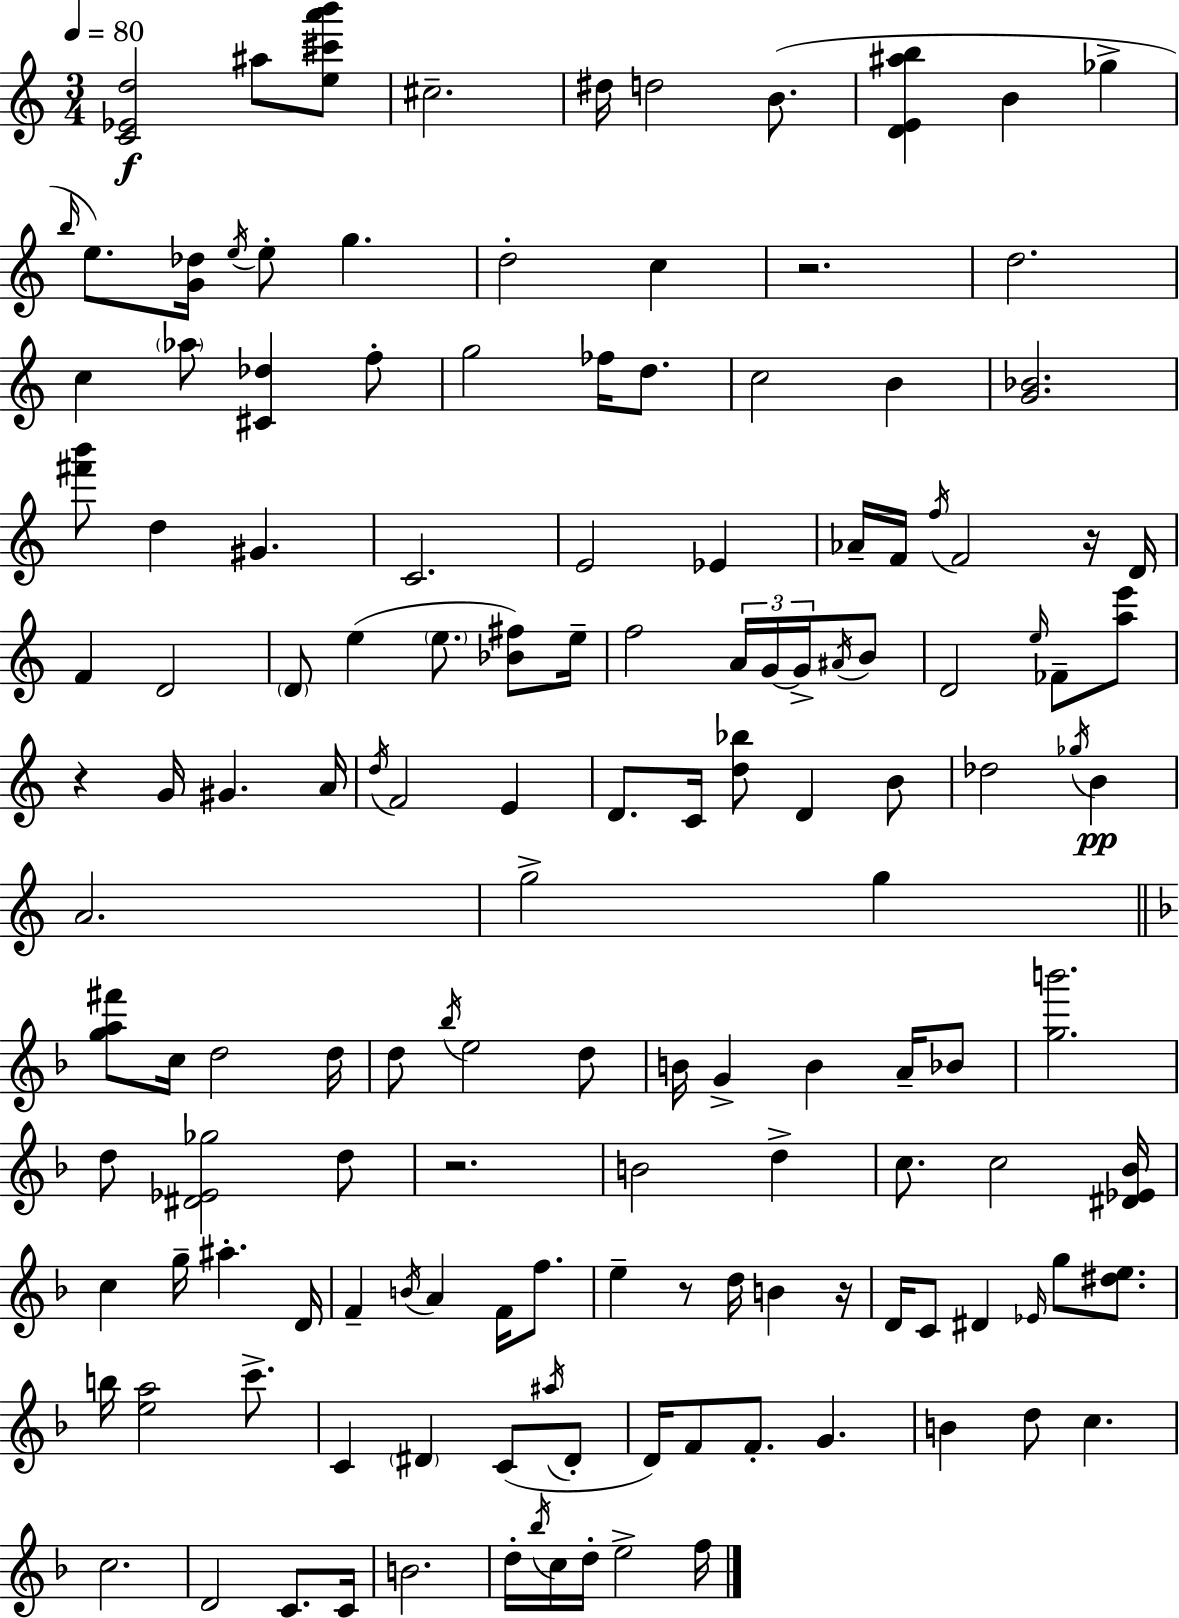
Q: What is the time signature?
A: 3/4